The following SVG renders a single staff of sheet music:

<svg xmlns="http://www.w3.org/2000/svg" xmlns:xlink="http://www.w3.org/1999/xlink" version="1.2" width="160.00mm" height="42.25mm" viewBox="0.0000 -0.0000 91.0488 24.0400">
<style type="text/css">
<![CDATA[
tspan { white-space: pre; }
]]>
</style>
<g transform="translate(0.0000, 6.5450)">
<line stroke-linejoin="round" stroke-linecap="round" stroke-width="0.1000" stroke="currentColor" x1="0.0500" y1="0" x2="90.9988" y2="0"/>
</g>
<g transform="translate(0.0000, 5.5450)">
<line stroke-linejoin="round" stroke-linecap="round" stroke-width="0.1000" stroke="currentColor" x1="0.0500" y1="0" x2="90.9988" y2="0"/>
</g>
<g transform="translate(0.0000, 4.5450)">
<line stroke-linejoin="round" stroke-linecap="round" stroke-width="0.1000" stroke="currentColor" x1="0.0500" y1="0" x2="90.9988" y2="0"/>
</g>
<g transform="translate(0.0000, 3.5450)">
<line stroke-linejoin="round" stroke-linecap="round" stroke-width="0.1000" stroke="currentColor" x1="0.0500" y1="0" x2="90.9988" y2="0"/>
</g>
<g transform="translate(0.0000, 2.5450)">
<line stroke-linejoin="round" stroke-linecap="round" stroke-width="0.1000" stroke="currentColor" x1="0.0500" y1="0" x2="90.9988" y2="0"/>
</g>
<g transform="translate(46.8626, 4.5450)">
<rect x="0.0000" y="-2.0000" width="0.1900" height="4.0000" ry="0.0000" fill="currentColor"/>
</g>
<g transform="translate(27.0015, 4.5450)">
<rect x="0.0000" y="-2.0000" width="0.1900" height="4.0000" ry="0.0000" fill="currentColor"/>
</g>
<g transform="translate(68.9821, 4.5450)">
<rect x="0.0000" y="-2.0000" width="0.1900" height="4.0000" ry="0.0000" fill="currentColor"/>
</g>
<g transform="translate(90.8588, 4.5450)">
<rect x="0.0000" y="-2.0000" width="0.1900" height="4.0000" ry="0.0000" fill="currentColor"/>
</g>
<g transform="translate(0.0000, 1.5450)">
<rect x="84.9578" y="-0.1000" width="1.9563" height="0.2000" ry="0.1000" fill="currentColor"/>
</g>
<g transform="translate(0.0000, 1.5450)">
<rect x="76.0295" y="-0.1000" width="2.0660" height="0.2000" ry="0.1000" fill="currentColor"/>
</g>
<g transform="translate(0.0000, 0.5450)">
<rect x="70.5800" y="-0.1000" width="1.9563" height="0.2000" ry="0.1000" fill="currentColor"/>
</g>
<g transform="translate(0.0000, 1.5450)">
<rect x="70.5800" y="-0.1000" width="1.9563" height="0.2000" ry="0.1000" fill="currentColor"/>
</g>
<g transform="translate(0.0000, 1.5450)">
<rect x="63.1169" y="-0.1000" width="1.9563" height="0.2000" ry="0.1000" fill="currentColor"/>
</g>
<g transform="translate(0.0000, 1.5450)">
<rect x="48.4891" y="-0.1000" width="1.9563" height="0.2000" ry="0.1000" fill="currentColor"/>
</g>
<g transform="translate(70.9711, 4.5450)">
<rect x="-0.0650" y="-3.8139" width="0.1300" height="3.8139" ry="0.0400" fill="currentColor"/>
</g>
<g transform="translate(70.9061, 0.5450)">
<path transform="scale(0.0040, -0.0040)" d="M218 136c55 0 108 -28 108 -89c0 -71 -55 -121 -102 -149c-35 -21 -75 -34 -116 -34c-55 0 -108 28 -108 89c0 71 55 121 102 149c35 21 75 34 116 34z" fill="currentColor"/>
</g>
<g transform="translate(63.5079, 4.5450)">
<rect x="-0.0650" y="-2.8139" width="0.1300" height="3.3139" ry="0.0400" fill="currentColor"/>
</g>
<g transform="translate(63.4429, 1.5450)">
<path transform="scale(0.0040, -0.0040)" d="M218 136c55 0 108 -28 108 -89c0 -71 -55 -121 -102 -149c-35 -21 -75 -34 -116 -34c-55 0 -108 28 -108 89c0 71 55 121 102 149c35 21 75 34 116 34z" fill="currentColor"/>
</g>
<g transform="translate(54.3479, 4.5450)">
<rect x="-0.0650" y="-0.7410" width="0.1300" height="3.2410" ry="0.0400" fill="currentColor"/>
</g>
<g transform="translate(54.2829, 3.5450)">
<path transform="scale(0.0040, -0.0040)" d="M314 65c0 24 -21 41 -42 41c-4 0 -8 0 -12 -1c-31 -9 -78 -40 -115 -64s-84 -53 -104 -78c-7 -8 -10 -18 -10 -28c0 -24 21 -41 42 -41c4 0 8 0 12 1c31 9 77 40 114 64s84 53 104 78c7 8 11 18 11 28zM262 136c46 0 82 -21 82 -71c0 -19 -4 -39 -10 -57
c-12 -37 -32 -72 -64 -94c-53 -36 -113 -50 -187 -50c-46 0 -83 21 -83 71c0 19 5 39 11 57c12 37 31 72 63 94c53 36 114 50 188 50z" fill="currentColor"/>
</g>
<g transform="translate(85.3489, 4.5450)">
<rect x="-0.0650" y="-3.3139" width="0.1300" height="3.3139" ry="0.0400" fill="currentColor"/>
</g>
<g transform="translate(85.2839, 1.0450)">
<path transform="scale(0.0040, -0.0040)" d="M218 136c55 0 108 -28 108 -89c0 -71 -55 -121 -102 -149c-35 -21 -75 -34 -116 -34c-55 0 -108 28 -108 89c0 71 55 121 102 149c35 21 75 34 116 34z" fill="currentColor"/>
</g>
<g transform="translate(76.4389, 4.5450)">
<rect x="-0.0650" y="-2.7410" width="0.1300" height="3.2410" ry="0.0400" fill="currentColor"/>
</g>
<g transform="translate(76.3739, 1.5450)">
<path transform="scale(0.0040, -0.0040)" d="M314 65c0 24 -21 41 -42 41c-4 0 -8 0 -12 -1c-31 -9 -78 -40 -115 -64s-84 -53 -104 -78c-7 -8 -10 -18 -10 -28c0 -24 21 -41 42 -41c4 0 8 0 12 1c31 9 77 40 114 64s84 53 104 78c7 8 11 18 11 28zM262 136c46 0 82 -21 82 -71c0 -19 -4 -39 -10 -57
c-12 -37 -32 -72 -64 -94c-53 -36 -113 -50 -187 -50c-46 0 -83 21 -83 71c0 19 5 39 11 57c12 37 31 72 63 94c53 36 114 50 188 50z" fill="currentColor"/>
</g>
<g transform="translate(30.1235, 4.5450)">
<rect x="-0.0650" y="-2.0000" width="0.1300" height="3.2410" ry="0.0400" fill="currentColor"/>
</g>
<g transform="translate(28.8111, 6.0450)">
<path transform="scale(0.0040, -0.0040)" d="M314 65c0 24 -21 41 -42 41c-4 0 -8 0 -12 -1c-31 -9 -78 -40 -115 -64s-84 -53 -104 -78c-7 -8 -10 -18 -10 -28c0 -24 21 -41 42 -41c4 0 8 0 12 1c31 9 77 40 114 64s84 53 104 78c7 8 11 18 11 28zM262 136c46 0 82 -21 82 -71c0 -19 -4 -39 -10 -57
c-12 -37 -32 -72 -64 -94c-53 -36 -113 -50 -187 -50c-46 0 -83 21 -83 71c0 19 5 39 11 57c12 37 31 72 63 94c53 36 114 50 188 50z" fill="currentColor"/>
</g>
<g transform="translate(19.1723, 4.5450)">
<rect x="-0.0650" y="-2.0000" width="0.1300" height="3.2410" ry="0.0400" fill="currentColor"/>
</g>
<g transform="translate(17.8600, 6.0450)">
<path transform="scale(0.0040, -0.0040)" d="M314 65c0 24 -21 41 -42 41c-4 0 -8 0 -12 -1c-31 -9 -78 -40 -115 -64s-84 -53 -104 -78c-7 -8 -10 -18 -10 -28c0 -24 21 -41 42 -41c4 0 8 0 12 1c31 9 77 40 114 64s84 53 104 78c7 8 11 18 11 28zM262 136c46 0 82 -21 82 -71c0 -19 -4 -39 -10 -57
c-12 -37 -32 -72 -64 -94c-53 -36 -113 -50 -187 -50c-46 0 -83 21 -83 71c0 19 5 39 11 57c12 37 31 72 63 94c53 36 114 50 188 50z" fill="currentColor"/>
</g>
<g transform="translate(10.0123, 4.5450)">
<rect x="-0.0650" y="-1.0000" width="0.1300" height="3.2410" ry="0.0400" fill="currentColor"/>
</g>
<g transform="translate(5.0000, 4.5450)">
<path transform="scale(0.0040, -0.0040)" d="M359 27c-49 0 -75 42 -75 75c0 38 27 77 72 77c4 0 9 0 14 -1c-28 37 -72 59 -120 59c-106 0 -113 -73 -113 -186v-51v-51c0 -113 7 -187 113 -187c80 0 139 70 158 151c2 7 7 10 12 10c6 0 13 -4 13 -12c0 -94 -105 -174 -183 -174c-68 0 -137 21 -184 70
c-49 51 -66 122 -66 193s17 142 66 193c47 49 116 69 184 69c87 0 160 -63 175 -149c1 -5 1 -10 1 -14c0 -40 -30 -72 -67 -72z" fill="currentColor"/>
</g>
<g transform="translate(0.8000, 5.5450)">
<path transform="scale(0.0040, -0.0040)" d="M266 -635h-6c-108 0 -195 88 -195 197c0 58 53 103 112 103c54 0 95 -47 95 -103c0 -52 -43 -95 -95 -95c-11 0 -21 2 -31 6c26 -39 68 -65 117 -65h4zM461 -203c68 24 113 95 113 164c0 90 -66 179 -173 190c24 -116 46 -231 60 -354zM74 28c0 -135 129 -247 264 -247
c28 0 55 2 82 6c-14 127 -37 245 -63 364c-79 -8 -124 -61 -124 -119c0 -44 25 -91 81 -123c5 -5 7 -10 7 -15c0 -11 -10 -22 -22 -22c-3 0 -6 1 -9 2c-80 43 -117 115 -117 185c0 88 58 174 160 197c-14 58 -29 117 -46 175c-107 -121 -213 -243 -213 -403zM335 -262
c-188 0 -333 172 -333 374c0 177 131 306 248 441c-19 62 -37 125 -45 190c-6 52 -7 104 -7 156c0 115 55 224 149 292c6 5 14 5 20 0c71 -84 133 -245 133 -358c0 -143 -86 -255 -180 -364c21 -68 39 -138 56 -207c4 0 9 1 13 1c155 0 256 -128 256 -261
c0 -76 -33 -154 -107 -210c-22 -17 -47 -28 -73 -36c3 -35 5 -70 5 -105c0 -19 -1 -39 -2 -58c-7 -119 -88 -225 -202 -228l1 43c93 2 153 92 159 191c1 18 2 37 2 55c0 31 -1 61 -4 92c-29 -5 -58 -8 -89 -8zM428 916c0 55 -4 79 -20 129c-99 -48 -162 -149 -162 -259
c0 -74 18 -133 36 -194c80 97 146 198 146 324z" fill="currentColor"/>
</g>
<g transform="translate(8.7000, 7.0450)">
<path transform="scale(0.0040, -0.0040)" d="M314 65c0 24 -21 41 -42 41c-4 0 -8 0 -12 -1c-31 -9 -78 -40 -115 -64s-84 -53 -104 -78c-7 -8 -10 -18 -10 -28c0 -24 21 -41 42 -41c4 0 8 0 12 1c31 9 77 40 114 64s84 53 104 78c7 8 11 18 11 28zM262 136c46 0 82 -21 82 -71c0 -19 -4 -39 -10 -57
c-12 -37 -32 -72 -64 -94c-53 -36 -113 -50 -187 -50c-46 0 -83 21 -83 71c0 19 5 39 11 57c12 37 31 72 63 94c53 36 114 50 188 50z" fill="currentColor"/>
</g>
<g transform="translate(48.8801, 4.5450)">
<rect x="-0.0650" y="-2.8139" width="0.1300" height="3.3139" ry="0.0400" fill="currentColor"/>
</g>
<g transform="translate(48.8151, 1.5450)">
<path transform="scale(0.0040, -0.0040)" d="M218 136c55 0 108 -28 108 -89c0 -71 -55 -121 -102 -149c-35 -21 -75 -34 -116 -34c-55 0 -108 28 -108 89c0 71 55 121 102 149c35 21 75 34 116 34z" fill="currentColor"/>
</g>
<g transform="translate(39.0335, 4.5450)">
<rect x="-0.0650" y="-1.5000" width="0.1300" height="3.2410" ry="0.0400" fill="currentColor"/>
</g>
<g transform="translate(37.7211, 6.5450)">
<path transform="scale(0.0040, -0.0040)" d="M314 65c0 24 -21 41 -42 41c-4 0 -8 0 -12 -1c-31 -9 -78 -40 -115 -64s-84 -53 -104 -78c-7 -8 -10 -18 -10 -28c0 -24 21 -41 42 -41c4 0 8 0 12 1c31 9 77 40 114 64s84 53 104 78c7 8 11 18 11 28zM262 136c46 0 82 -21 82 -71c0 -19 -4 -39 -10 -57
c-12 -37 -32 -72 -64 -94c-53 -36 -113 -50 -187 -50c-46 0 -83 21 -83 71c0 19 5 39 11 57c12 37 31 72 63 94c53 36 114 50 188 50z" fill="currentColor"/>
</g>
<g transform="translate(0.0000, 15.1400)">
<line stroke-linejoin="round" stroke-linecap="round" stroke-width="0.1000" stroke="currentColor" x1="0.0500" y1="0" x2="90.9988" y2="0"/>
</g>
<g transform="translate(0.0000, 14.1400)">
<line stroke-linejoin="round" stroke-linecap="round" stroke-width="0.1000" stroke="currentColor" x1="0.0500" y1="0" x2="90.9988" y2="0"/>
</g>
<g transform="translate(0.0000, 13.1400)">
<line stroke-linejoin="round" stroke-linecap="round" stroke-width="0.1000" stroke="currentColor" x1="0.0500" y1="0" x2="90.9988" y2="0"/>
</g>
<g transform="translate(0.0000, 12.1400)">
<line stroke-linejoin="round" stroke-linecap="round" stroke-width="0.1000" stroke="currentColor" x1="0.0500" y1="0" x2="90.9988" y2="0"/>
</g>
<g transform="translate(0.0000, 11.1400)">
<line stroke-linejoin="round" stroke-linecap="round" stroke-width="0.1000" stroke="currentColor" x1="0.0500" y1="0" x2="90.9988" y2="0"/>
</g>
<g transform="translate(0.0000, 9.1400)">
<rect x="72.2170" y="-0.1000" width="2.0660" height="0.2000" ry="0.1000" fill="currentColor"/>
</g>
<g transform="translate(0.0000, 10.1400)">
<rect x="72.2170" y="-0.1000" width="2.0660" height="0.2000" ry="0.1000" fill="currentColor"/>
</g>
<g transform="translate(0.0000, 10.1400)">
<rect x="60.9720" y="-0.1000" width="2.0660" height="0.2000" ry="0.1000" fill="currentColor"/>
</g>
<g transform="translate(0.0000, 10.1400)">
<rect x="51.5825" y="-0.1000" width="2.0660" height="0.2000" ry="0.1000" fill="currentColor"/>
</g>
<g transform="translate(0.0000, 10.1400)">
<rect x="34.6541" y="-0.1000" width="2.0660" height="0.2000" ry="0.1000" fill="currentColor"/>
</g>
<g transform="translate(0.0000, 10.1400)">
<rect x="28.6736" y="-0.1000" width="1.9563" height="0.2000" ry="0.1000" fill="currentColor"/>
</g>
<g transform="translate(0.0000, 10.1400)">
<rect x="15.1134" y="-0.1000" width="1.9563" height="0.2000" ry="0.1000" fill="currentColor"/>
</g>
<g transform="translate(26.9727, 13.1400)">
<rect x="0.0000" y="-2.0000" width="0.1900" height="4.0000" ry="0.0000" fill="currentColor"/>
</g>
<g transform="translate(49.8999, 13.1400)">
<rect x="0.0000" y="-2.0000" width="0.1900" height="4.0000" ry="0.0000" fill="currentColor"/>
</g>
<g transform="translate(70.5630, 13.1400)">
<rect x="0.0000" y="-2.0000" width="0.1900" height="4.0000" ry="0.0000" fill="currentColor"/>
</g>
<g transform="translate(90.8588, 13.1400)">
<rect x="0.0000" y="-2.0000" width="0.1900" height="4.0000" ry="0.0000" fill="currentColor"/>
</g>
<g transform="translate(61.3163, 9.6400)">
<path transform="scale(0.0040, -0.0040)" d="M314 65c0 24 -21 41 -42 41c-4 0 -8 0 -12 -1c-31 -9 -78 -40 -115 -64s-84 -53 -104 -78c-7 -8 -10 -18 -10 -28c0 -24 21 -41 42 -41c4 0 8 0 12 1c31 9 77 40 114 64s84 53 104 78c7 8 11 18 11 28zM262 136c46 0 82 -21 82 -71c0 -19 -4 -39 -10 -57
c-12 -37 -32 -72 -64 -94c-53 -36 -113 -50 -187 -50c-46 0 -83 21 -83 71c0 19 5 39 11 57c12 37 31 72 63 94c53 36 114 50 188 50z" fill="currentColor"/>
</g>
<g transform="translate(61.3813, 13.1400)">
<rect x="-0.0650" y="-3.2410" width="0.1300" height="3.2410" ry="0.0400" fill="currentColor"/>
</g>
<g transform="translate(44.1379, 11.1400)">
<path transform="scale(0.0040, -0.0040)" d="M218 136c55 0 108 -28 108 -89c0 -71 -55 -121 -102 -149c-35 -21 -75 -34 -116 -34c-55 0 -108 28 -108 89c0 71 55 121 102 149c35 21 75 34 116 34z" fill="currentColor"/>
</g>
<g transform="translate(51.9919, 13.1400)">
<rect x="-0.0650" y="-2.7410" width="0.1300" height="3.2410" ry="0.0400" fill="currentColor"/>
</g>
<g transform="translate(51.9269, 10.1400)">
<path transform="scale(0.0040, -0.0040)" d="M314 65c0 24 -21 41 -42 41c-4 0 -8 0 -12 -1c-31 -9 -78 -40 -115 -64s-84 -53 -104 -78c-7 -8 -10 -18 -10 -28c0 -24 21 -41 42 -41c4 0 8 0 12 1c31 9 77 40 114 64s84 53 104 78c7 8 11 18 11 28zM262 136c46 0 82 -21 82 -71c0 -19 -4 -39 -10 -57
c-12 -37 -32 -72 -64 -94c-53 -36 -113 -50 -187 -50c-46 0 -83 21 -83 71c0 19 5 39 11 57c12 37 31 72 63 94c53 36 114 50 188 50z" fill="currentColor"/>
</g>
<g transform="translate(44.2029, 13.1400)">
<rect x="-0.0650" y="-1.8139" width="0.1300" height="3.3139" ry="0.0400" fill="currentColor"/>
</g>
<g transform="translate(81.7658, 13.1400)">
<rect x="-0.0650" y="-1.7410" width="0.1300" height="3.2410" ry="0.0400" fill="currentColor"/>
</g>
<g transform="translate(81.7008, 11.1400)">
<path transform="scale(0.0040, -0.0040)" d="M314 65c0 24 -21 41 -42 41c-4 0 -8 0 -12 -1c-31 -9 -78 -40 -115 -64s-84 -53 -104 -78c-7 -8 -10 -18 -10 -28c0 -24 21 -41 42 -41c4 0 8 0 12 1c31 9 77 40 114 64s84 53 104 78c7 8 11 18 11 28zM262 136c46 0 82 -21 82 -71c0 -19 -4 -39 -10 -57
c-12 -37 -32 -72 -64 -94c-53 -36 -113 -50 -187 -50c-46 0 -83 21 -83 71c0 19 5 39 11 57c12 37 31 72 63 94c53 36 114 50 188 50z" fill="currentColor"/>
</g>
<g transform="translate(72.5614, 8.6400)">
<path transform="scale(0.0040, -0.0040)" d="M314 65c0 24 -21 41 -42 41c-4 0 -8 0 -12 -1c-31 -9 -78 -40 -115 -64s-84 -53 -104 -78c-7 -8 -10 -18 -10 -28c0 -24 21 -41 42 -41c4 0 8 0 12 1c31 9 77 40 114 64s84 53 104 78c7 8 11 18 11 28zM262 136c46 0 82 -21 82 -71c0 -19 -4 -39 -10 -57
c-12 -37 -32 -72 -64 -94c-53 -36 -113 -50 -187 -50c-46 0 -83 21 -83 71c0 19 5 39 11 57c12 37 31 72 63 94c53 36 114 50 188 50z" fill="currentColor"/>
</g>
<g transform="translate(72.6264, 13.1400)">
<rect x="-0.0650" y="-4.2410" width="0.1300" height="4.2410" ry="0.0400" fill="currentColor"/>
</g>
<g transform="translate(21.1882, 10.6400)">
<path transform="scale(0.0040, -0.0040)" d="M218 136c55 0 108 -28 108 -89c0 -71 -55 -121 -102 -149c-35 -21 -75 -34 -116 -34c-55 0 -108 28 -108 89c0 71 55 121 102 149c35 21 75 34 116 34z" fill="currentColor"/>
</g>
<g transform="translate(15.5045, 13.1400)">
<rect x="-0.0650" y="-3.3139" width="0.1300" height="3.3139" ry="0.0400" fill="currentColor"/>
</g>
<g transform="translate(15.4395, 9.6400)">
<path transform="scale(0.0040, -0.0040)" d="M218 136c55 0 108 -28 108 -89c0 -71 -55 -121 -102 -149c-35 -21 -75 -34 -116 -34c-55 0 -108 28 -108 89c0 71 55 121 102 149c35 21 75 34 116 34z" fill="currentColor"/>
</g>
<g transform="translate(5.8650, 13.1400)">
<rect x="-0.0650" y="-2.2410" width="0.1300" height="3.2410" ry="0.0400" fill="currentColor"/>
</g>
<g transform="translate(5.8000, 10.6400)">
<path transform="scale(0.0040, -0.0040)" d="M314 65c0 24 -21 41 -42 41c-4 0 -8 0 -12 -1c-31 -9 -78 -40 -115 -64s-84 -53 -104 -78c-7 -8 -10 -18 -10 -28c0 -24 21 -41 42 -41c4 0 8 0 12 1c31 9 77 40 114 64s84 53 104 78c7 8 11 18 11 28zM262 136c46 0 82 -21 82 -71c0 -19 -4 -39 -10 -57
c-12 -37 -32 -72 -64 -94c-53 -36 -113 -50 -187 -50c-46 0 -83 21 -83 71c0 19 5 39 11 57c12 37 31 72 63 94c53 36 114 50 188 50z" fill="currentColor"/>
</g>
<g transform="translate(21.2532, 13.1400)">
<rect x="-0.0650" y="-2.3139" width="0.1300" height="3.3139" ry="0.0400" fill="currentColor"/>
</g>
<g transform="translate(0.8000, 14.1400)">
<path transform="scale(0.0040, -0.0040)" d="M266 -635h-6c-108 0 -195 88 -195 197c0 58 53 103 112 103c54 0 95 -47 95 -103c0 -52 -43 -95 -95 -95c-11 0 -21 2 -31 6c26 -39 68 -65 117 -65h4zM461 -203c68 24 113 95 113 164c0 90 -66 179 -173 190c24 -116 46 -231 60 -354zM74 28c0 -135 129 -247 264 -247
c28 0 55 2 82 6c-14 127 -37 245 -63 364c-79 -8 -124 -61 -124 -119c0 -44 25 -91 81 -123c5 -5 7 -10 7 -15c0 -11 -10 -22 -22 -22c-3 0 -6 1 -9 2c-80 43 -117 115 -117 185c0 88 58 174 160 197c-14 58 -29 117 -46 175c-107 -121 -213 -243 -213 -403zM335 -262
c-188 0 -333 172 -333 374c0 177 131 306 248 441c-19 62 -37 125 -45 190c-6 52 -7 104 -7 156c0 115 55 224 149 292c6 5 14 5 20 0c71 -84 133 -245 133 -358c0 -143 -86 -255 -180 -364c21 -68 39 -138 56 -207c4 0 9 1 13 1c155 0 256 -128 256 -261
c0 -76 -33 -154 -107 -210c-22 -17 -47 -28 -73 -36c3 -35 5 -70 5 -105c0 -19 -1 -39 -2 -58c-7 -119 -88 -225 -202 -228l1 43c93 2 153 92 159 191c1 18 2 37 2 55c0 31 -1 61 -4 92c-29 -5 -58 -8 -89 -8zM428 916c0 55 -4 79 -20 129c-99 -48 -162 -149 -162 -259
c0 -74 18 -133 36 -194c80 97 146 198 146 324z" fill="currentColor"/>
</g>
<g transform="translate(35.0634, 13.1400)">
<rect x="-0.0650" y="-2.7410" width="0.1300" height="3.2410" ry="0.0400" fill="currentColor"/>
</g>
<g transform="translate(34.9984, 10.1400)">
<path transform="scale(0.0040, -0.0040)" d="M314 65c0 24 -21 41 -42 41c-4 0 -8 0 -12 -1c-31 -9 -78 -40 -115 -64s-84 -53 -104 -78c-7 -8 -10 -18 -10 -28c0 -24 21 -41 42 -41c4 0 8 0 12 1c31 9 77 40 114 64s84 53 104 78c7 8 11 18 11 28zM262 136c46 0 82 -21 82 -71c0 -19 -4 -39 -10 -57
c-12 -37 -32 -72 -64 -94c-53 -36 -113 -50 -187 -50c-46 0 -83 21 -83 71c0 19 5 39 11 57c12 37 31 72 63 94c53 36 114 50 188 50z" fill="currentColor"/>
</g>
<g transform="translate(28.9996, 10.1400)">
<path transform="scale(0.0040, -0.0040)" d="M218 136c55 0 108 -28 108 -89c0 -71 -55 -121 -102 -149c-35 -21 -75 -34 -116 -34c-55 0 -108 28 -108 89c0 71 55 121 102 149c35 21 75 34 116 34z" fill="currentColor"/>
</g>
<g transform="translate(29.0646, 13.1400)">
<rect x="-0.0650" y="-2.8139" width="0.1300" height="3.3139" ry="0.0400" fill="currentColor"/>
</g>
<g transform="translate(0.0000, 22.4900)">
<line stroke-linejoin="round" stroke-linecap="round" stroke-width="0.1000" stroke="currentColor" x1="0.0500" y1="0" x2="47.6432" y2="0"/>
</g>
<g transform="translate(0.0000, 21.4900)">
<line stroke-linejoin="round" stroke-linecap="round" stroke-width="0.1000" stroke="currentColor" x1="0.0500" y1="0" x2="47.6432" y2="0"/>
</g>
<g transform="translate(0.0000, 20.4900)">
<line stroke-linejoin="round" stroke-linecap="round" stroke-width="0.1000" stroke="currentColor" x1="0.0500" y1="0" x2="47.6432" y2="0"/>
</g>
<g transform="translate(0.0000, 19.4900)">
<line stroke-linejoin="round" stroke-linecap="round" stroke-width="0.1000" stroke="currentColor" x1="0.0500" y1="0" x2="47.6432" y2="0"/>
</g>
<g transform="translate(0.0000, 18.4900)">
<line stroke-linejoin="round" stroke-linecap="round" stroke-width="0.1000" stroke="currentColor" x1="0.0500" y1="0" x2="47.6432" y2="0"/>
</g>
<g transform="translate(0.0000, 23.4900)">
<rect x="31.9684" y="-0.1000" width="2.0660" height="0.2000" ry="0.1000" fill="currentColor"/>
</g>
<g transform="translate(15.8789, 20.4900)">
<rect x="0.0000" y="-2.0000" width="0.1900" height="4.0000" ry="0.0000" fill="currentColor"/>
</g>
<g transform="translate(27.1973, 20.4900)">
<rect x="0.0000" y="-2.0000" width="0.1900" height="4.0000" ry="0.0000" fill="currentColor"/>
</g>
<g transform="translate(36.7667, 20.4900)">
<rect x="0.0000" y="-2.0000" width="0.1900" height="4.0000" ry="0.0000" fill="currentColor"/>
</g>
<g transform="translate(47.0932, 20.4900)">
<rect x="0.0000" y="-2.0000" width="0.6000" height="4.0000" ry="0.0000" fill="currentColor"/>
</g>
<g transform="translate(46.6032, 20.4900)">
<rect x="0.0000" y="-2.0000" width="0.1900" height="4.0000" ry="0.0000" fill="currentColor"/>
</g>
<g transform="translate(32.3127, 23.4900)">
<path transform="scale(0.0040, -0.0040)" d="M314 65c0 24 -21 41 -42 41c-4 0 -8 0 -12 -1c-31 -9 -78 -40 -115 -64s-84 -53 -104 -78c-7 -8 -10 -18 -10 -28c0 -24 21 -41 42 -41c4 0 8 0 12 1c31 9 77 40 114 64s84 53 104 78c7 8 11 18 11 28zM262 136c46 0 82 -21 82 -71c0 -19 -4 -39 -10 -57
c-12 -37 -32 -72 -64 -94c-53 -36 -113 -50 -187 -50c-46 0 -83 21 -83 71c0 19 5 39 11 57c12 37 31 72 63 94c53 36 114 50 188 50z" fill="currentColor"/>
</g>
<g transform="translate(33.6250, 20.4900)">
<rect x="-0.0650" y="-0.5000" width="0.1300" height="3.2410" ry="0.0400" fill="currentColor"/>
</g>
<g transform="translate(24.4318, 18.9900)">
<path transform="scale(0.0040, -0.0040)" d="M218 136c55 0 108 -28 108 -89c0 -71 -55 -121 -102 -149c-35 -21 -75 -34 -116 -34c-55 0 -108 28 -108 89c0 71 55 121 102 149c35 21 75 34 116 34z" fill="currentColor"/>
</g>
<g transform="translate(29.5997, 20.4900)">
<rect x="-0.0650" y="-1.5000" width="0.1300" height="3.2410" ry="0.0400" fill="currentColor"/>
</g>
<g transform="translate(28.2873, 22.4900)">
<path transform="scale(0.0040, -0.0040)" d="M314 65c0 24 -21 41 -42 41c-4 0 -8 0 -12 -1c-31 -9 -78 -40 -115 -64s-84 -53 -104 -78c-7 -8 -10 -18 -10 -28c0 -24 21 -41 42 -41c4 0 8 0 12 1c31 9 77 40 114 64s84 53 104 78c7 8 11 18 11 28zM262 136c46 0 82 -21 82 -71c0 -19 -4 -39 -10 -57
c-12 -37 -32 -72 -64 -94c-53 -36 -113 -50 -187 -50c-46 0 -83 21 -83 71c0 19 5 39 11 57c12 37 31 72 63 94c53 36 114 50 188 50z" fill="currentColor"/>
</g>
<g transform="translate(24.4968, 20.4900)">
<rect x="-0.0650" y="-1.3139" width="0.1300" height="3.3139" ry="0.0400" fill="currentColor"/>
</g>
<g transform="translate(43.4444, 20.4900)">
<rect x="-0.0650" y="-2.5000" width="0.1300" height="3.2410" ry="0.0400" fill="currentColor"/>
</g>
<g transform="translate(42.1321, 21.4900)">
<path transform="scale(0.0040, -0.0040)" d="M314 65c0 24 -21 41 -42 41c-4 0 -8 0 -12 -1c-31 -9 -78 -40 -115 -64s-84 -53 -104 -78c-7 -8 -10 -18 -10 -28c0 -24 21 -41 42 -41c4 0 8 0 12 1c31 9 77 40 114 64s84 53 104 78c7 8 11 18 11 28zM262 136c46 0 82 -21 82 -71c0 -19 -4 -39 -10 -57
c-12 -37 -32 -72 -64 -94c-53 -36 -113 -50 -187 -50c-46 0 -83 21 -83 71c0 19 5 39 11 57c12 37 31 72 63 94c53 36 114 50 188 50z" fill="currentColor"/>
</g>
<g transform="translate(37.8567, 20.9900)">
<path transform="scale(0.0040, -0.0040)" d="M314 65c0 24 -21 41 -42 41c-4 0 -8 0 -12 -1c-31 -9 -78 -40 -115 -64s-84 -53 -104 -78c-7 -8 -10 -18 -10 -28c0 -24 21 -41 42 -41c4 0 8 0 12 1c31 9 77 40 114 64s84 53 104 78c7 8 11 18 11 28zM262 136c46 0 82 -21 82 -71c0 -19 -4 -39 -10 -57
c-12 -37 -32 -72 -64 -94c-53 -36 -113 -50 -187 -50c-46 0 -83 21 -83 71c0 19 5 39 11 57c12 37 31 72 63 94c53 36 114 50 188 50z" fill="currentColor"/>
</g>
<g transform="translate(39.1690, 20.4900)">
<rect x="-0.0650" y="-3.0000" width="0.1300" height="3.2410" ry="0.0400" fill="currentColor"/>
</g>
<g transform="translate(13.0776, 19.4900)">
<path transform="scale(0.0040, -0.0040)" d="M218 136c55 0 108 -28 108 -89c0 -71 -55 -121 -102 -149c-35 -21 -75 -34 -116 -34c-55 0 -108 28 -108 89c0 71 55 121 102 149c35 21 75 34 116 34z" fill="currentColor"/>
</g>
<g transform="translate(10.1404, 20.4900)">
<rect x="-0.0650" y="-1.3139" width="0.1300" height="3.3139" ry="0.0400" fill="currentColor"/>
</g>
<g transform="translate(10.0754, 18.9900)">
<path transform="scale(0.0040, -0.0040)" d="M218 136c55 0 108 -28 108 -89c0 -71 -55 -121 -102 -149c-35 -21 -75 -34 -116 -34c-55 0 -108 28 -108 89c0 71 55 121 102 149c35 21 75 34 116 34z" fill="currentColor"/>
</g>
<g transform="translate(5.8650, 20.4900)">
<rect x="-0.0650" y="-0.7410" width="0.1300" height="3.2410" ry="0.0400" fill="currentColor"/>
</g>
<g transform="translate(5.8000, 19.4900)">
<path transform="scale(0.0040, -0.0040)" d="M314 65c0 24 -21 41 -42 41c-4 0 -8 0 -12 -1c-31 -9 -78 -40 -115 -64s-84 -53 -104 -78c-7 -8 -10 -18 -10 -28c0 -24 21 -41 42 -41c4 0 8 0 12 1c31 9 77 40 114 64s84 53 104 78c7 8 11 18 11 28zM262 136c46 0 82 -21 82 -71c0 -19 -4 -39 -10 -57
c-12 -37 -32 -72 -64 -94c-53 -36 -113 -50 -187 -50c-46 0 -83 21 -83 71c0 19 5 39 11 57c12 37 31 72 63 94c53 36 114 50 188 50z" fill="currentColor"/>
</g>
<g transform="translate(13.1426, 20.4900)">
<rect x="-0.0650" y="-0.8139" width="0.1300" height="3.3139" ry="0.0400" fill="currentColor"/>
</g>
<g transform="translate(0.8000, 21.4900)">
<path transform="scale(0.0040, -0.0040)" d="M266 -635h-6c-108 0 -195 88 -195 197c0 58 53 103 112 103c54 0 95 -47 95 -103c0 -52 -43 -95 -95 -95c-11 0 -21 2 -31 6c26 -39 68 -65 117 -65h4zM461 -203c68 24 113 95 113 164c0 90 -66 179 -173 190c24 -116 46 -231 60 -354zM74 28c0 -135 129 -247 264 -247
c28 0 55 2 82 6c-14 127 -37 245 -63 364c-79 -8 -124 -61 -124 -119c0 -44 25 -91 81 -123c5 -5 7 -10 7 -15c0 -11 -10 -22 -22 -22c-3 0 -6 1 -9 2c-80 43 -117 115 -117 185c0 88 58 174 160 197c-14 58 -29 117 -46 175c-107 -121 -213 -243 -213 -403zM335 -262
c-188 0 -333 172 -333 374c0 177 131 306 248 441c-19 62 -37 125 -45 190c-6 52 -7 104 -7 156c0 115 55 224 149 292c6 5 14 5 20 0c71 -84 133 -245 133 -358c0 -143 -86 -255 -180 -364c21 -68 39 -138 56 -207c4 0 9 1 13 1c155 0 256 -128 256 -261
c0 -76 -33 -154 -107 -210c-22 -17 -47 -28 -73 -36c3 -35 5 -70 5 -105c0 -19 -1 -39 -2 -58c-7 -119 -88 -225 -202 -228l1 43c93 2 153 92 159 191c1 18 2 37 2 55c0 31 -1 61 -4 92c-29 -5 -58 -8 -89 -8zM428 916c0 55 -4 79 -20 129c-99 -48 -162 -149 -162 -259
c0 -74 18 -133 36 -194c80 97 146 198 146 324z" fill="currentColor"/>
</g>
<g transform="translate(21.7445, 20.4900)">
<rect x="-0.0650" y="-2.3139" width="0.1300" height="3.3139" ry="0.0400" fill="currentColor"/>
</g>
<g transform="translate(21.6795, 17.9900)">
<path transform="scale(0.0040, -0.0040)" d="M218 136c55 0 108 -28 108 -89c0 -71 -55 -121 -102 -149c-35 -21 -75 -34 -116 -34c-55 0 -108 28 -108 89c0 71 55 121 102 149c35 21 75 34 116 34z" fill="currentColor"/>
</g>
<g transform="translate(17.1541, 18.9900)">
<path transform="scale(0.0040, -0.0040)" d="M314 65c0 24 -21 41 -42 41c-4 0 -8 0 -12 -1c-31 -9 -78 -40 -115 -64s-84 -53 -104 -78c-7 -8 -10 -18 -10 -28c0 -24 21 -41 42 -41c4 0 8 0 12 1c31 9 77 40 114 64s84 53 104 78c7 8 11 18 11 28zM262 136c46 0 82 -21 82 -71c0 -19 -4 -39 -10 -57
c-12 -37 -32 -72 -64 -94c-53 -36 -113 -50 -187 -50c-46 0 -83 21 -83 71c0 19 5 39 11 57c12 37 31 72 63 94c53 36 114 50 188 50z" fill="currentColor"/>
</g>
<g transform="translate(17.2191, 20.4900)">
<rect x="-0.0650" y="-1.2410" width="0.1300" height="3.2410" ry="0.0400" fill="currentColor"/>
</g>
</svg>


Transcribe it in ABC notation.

X:1
T:
M:C
L:1/8
K:C
D4 F4 | F4 E4 | a2 d4 a2 | c'2 a4 b2 |
g4 b2 g2 | a2 a4 f2 | a4 b4 | d'4 f4 |
d4 e2 d2 | e4 g2 e2 | E4 C4 | A4 G4 |]